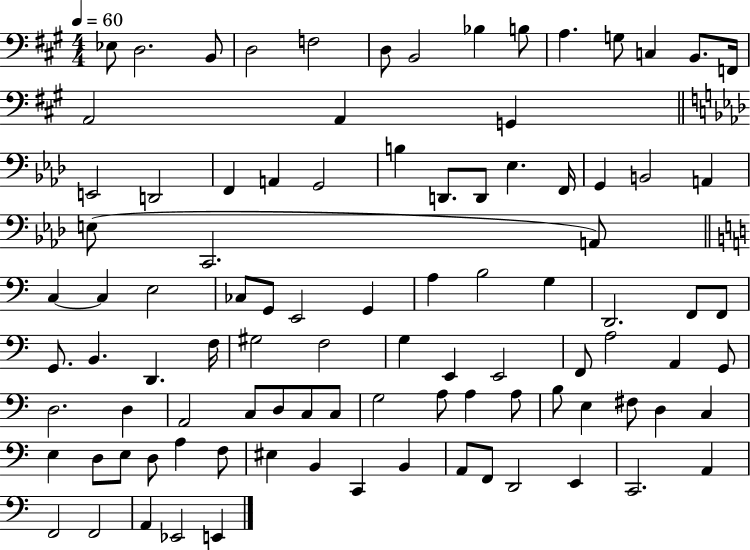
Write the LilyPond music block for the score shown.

{
  \clef bass
  \numericTimeSignature
  \time 4/4
  \key a \major
  \tempo 4 = 60
  ees8 d2. b,8 | d2 f2 | d8 b,2 bes4 b8 | a4. g8 c4 b,8. f,16 | \break a,2 a,4 g,4 | \bar "||" \break \key aes \major e,2 d,2 | f,4 a,4 g,2 | b4 d,8. d,8 ees4. f,16 | g,4 b,2 a,4 | \break e8( c,2. a,8) | \bar "||" \break \key c \major c4~ c4 e2 | ces8 g,8 e,2 g,4 | a4 b2 g4 | d,2. f,8 f,8 | \break g,8. b,4. d,4. f16 | gis2 f2 | g4 e,4 e,2 | f,8 a2 a,4 g,8 | \break d2. d4 | a,2 c8 d8 c8 c8 | g2 a8 a4 a8 | b8 e4 fis8 d4 c4 | \break e4 d8 e8 d8 a4 f8 | eis4 b,4 c,4 b,4 | a,8 f,8 d,2 e,4 | c,2. a,4 | \break f,2 f,2 | a,4 ees,2 e,4 | \bar "|."
}